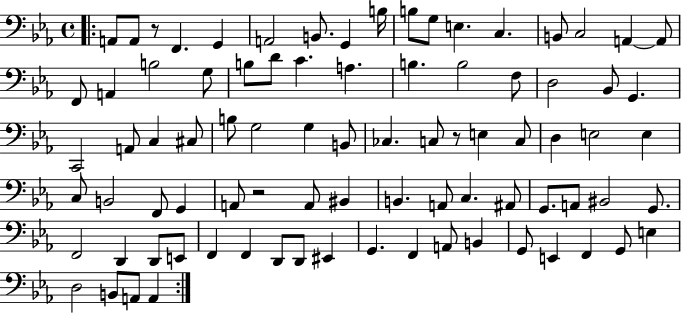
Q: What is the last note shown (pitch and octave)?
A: A2